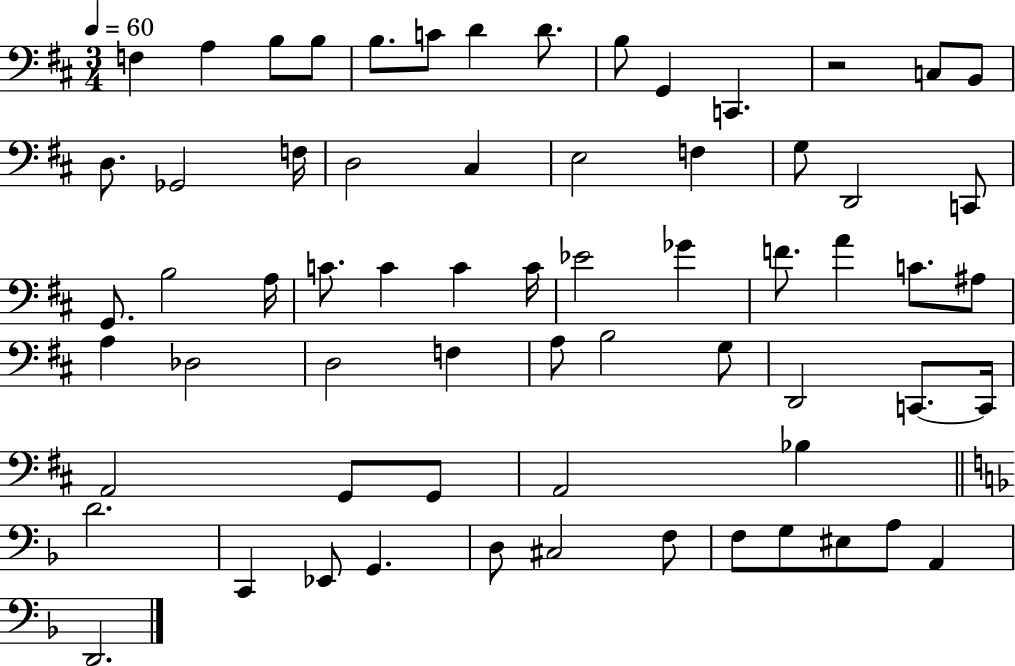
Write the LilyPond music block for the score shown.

{
  \clef bass
  \numericTimeSignature
  \time 3/4
  \key d \major
  \tempo 4 = 60
  f4 a4 b8 b8 | b8. c'8 d'4 d'8. | b8 g,4 c,4. | r2 c8 b,8 | \break d8. ges,2 f16 | d2 cis4 | e2 f4 | g8 d,2 c,8 | \break g,8. b2 a16 | c'8. c'4 c'4 c'16 | ees'2 ges'4 | f'8. a'4 c'8. ais8 | \break a4 des2 | d2 f4 | a8 b2 g8 | d,2 c,8.~ c,16 | \break a,2 g,8 g,8 | a,2 bes4 | \bar "||" \break \key f \major d'2. | c,4 ees,8 g,4. | d8 cis2 f8 | f8 g8 eis8 a8 a,4 | \break d,2. | \bar "|."
}